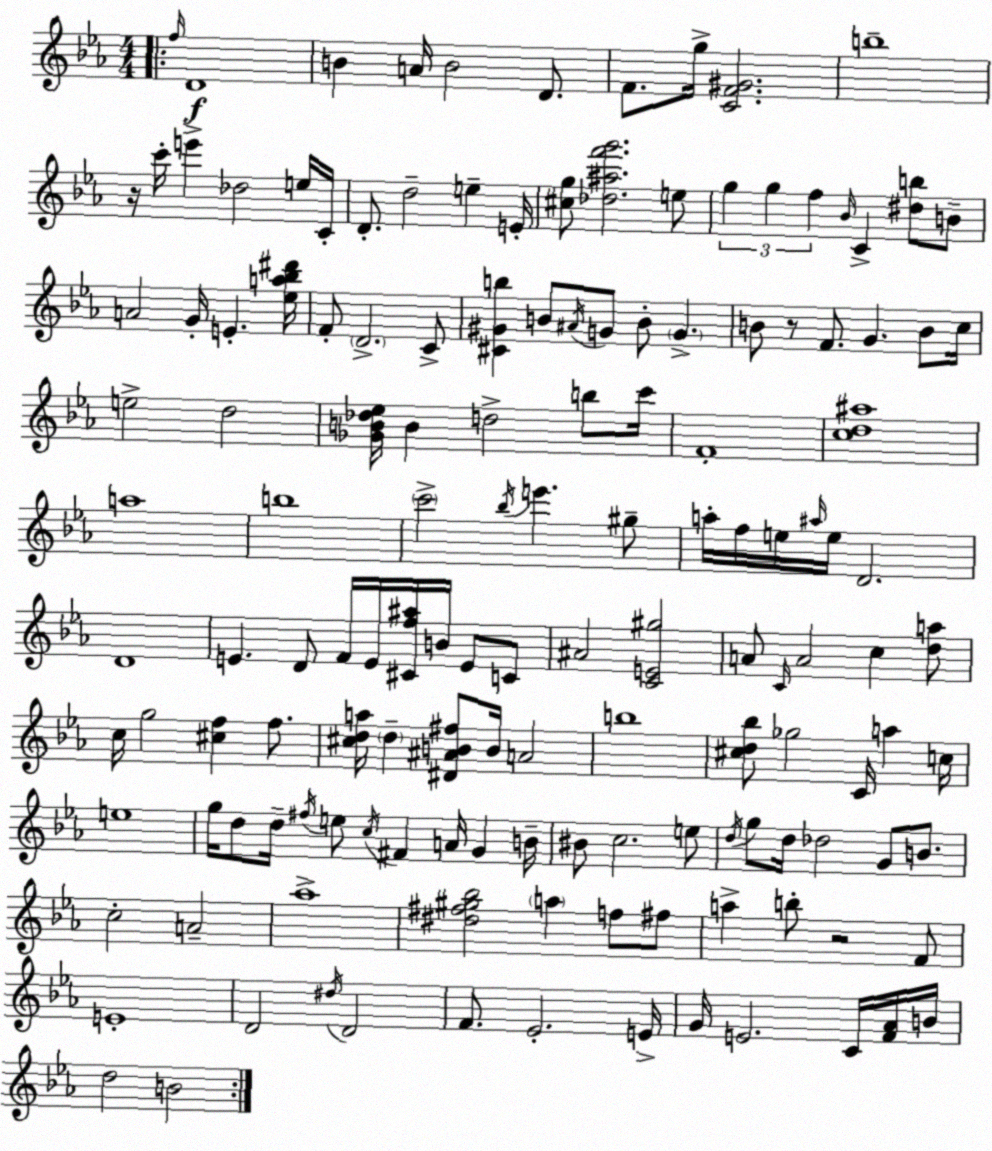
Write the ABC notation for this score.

X:1
T:
M:4/4
L:1/8
K:Cm
|: {f/2} !f!D8 | =B2 =A/2 =B4 D3/2 | F3/2 !accent!g/2 [CF^G]6 | !tenuto!=b8 |
z/2 .c'/2 !accent!=e'2 _d4 =e/2 .C/2 | .D3/2 !tenuto!d4 !tenuto!=e2 .=E/2 | [^cg] [_d^af'g']6 =e | (3g2 g2 f2 {B/2} !accent!C2 [^d=b] !tenuto!=B |
=A4 .G/2 .=E3 [_e=ab^d']/2 | .F !accent!D6 !accent!C | [^C^G=b]2 =B {/^A/2} =G .=B !accent!=G3 | =B z F3/2 G3 =B c/2 |
!accent!=e4 d4 | [_G=B_de]/2 =B2 !accent!=d4 =b c'/2 | .F8 | [cd^a]8 |
=a8 | =b8 | !accent!c'4 {/b/2} =e'3 !tenuto!^g | .=a/2 f/2 =e/2 {^a/2} =e/2 D6 |
D8 | =E3 D F/2 =E/2 [^Cf^a]/2 =B/2 =E =C | ^A4 [C=E^g]4 | =A {C/2} =A4 c2 [d=a] |
c/2 g4 [^cf]2 f3/2 | [^cd=a]/2 !tenuto!d2 [^D^A=B^f] =B/2 =A4 | =b8 | [^cdb] _g4 =C/2 =a2 =c/2 |
=e8 | g/2 d !tenuto!d/2 {/^f/2} =e {/c/2} ^F2 =A/2 G2 !tenuto!=B/2 | ^B c6 =e | {/d/2} g d/2 _d4 G =B3/2 |
.c4 !tenuto!=A4 | !accent!a8 | [^d^f^gb]4 =a2 =f ^f | !accent!=a2 .=b z4 F |
.=E8 | D4 {/^d/2} =D4 | F3/2 .E6 !accent!=E/2 | G/2 =E6 C/2 [FA]/2 =B/2 |
d4 =B4 :|